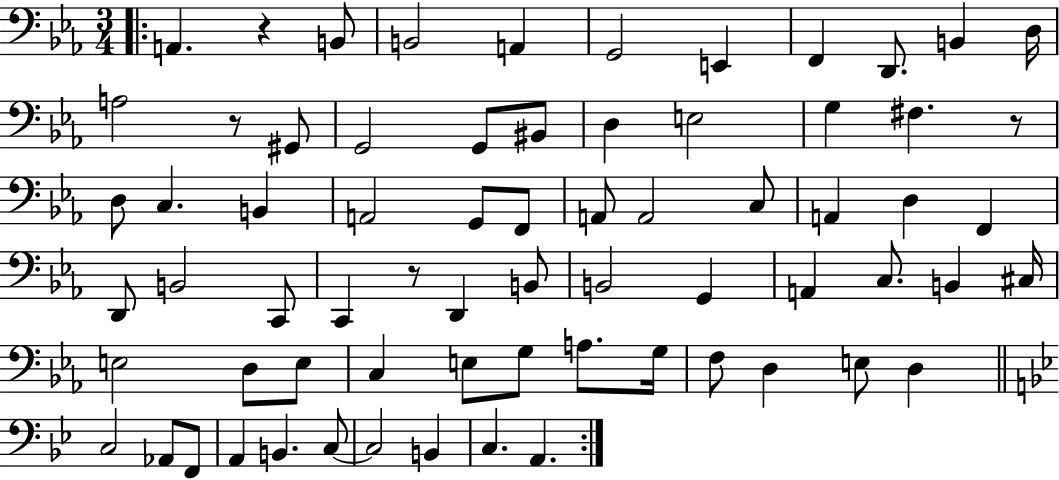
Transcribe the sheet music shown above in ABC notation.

X:1
T:
M:3/4
L:1/8
K:Eb clef=bass
|: =A,,3 z2 =B,, | =B,,4 =A,,2 | G,,4 =E,,2 | F,,2 D,,3/2 =B,,2 D,/2 |
=A,4 z ^G,, | G,,4 G,, ^B,, | D,2 =E,4 | G,2 ^F,3 z |
D, C,3 =B,,2 | =A,,4 G,, F,, | =A,, =A,,4 C, | =A,,2 D,2 F,,2 |
D,, =B,,4 C,, | C,,2 z D,,2 =B,, | =B,,4 G,,2 | =A,,2 C,3/2 =B,,2 ^C,/2 |
=E,4 D, =E, | C,2 =E, G, =A,3/2 G,/2 | F, D,2 =E, D,2 ||
K:Bb clef=bass
C,4 _A,, F,, | A,,2 =B,,3 C,- | C,4 =B,,2 | C,3 A,,3 :|